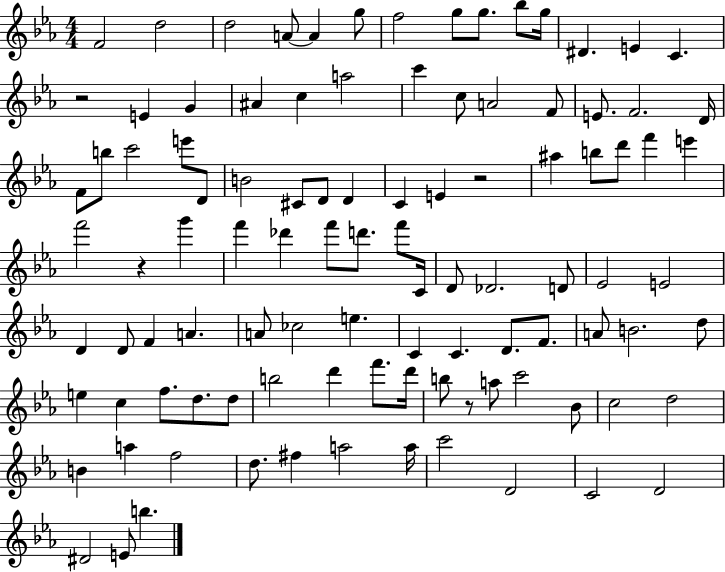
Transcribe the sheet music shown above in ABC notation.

X:1
T:
M:4/4
L:1/8
K:Eb
F4 d4 | d4 =A- =A2 g | f4 g g3/2 b g/2 | ^D3 =E2 C3 |
z4 =E2 G2 | ^A2 c2 =a4 | c'2 c =A4 F | =E3/2 F6 D/2 |
F =b c'4 =e' D | =B4 ^C D D2 | C2 =E2 z4 | ^a2 =b d' f'2 =e'2 |
f'4 z2 g'2 | f'2 _d'2 f' =d'3/2 f' C/2 | D _D6 =D | E4 =E4 |
D2 D F2 =A3 | =A _c4 =e3 | C2 C3 D3/2 F3/2 | =A =B6 d |
=e2 c2 f3/2 d3/2 d | =b4 d'2 f'3/2 d'/2 | =b z =a c'4 _B | c4 d4 |
=B2 =a2 f4 | d3/2 ^f2 =a4 =a/2 | c'4 D4 | C4 D4 |
^D4 =E =b3 |]